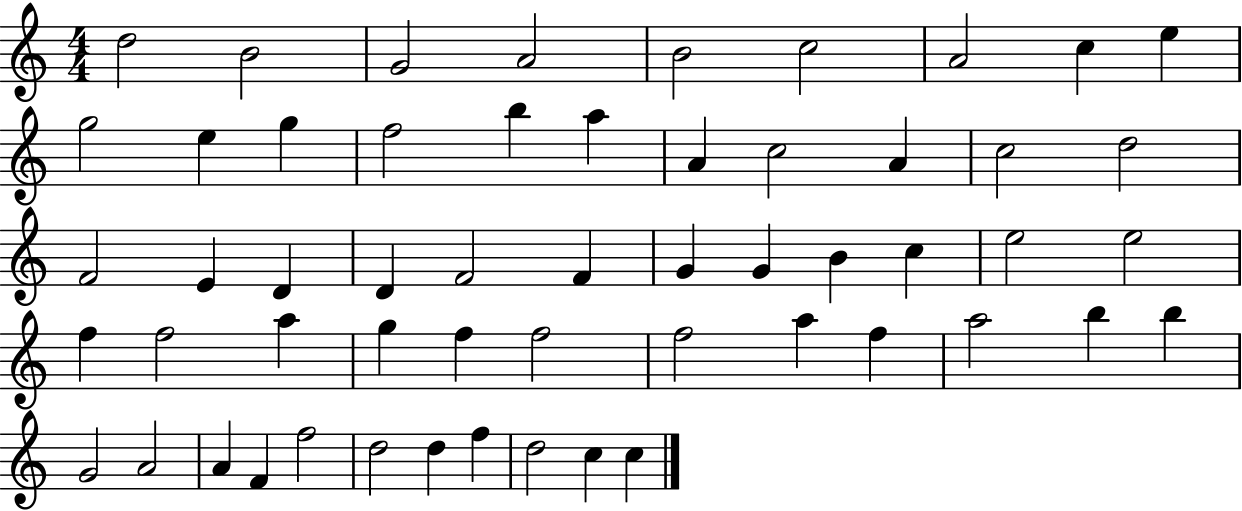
D5/h B4/h G4/h A4/h B4/h C5/h A4/h C5/q E5/q G5/h E5/q G5/q F5/h B5/q A5/q A4/q C5/h A4/q C5/h D5/h F4/h E4/q D4/q D4/q F4/h F4/q G4/q G4/q B4/q C5/q E5/h E5/h F5/q F5/h A5/q G5/q F5/q F5/h F5/h A5/q F5/q A5/h B5/q B5/q G4/h A4/h A4/q F4/q F5/h D5/h D5/q F5/q D5/h C5/q C5/q